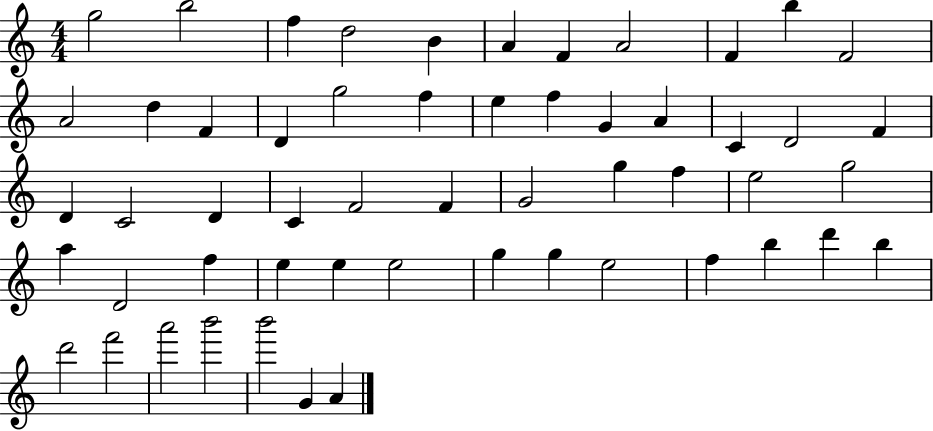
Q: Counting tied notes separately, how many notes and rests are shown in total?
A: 55